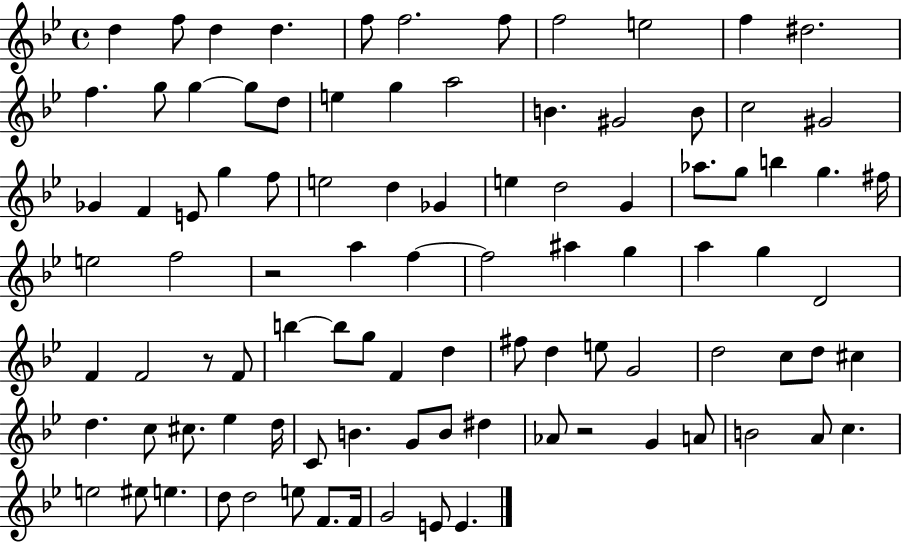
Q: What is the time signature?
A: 4/4